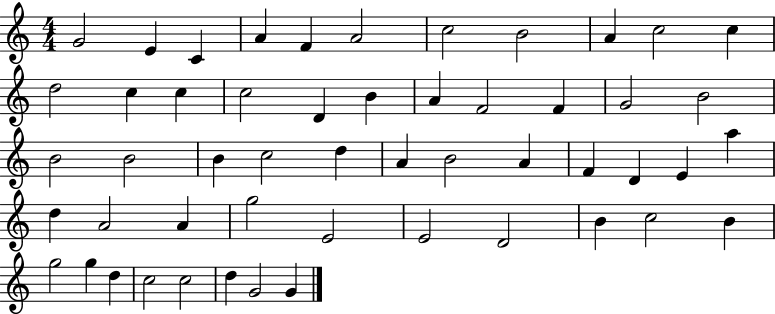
G4/h E4/q C4/q A4/q F4/q A4/h C5/h B4/h A4/q C5/h C5/q D5/h C5/q C5/q C5/h D4/q B4/q A4/q F4/h F4/q G4/h B4/h B4/h B4/h B4/q C5/h D5/q A4/q B4/h A4/q F4/q D4/q E4/q A5/q D5/q A4/h A4/q G5/h E4/h E4/h D4/h B4/q C5/h B4/q G5/h G5/q D5/q C5/h C5/h D5/q G4/h G4/q